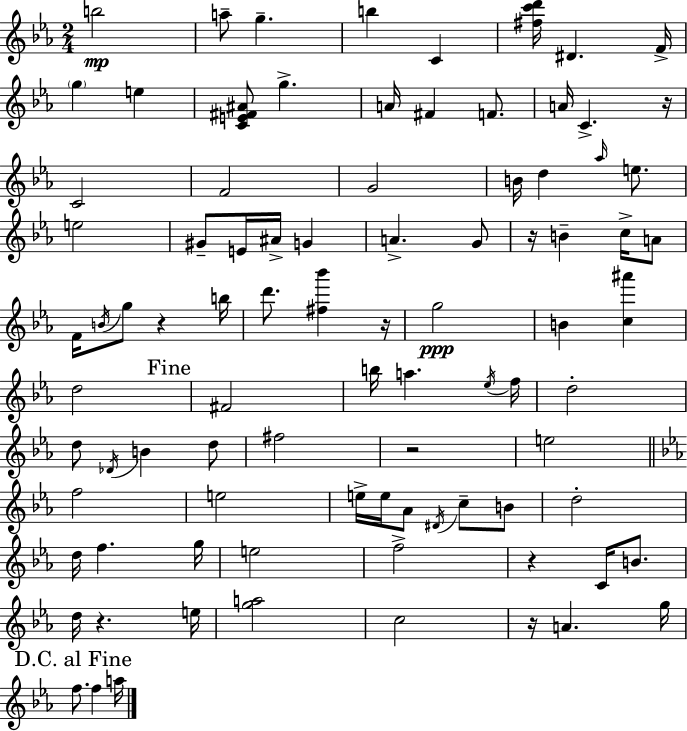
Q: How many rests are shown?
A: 8